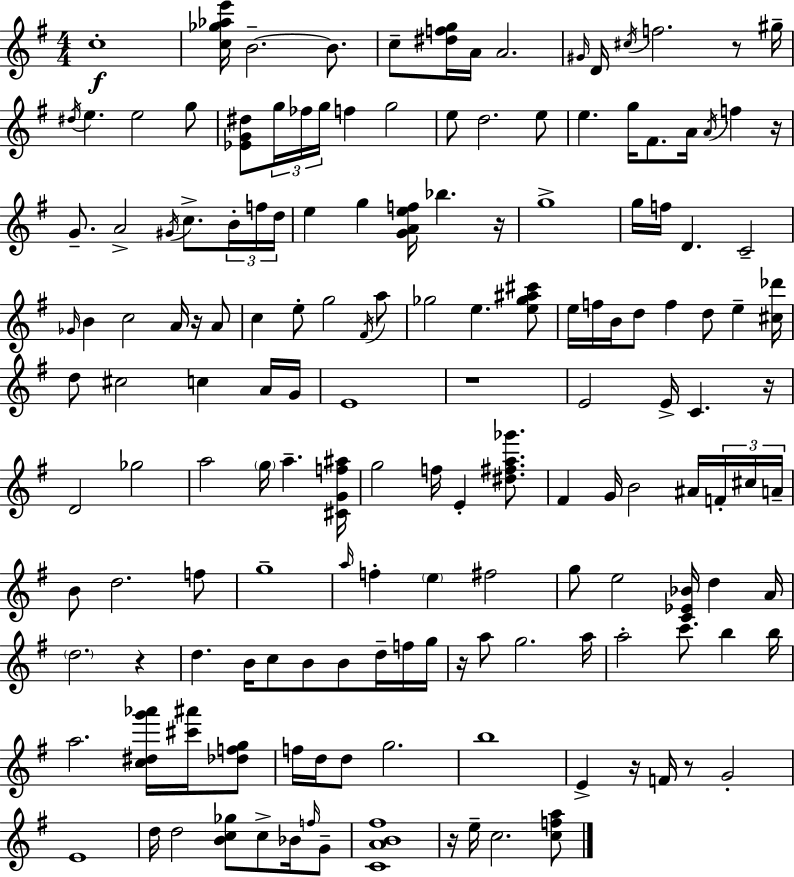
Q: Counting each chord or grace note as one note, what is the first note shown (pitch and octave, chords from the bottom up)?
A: C5